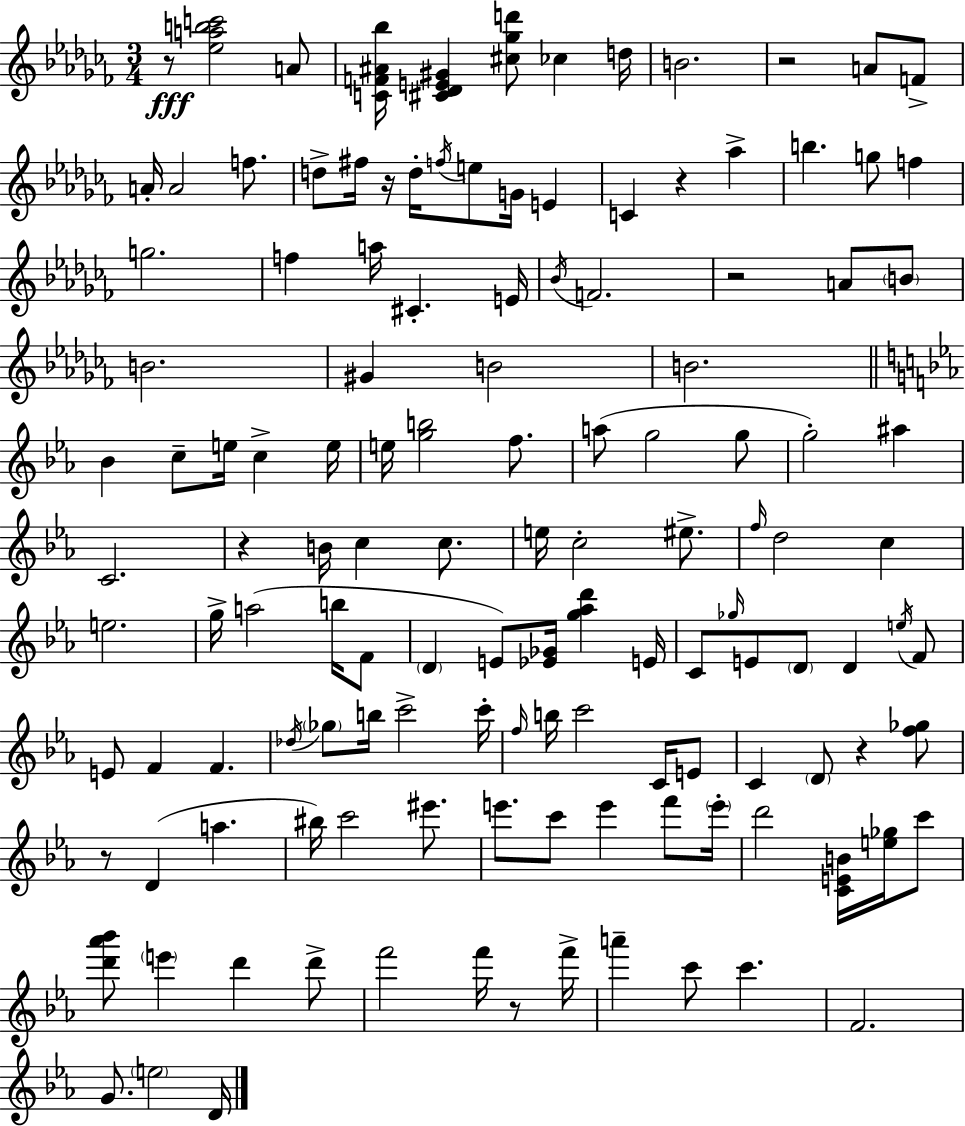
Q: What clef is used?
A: treble